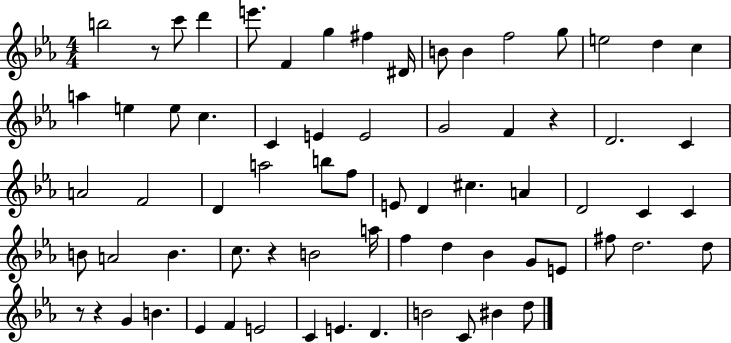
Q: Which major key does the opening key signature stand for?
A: Eb major